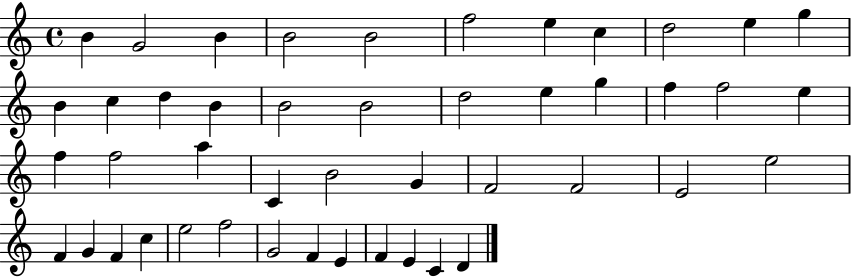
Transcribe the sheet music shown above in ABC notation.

X:1
T:
M:C
L:1/8
K:C
B2 G4 B2 | B4 B4 | f4 e2 c2 | d4 e2 g2 |
B2 c2 d2 B2 | B4 B4 | d4 e2 g2 | f2 f4 e2 |
f2 f4 a2 | C2 B4 G2 | F4 F4 | E4 e4 |
F2 G2 F2 c2 | e4 f4 | G4 F2 E2 | F2 E2 C2 D2 |]